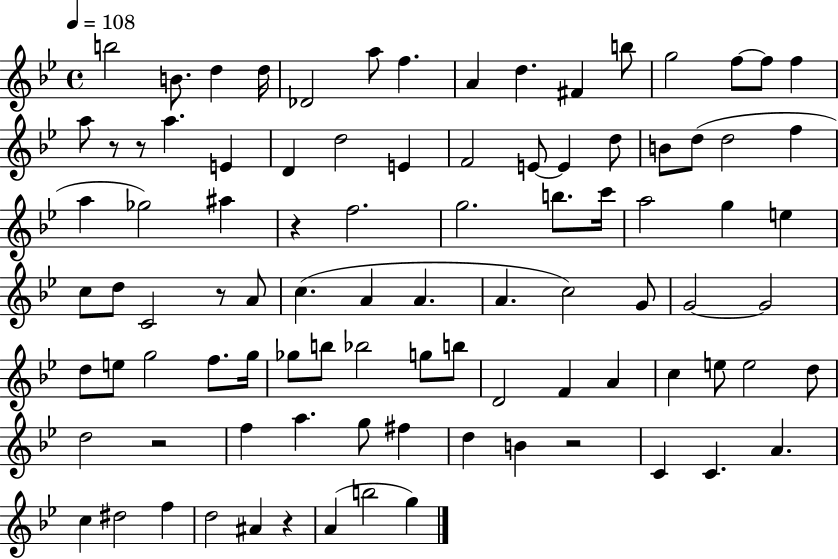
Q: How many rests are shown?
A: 7